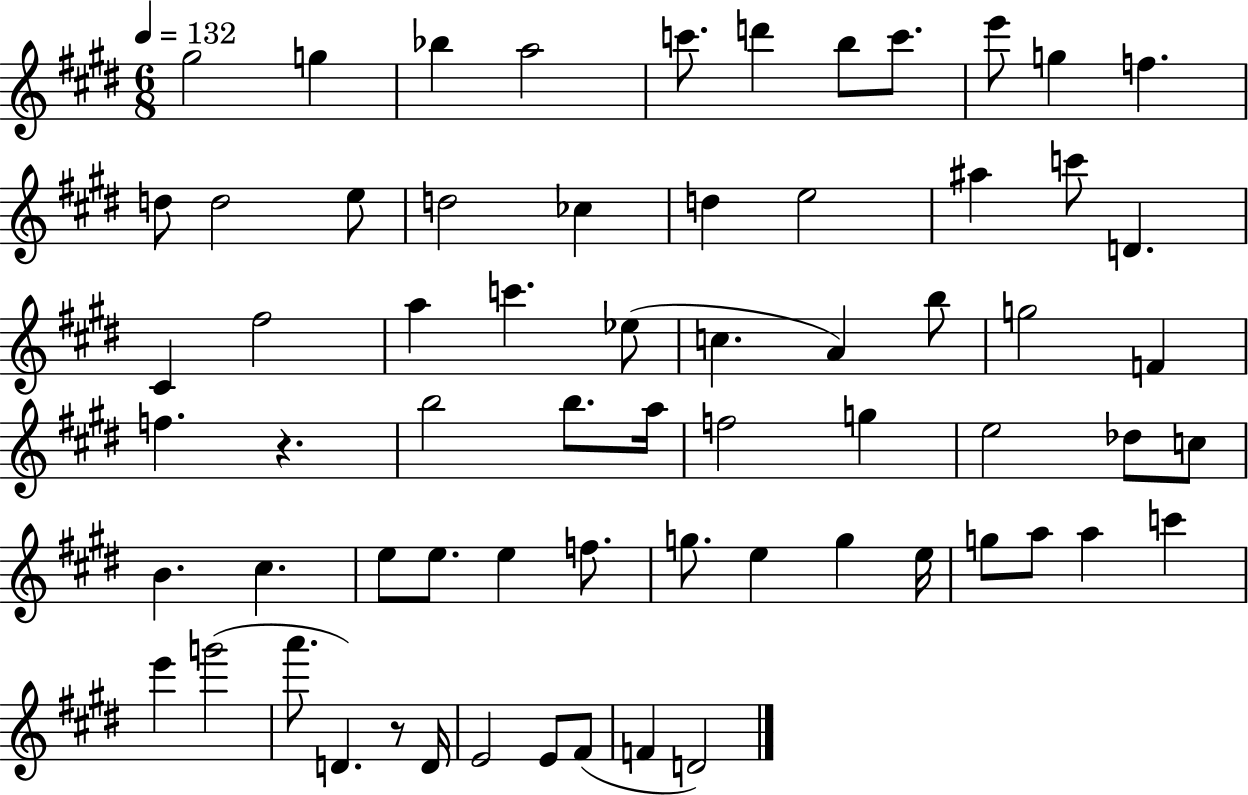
G#5/h G5/q Bb5/q A5/h C6/e. D6/q B5/e C6/e. E6/e G5/q F5/q. D5/e D5/h E5/e D5/h Cb5/q D5/q E5/h A#5/q C6/e D4/q. C#4/q F#5/h A5/q C6/q. Eb5/e C5/q. A4/q B5/e G5/h F4/q F5/q. R/q. B5/h B5/e. A5/s F5/h G5/q E5/h Db5/e C5/e B4/q. C#5/q. E5/e E5/e. E5/q F5/e. G5/e. E5/q G5/q E5/s G5/e A5/e A5/q C6/q E6/q G6/h A6/e. D4/q. R/e D4/s E4/h E4/e F#4/e F4/q D4/h